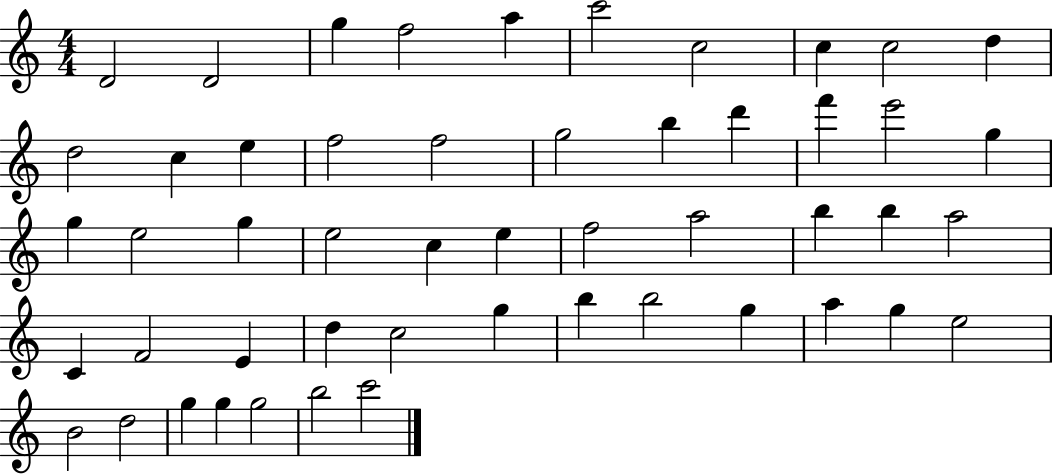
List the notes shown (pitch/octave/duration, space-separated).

D4/h D4/h G5/q F5/h A5/q C6/h C5/h C5/q C5/h D5/q D5/h C5/q E5/q F5/h F5/h G5/h B5/q D6/q F6/q E6/h G5/q G5/q E5/h G5/q E5/h C5/q E5/q F5/h A5/h B5/q B5/q A5/h C4/q F4/h E4/q D5/q C5/h G5/q B5/q B5/h G5/q A5/q G5/q E5/h B4/h D5/h G5/q G5/q G5/h B5/h C6/h